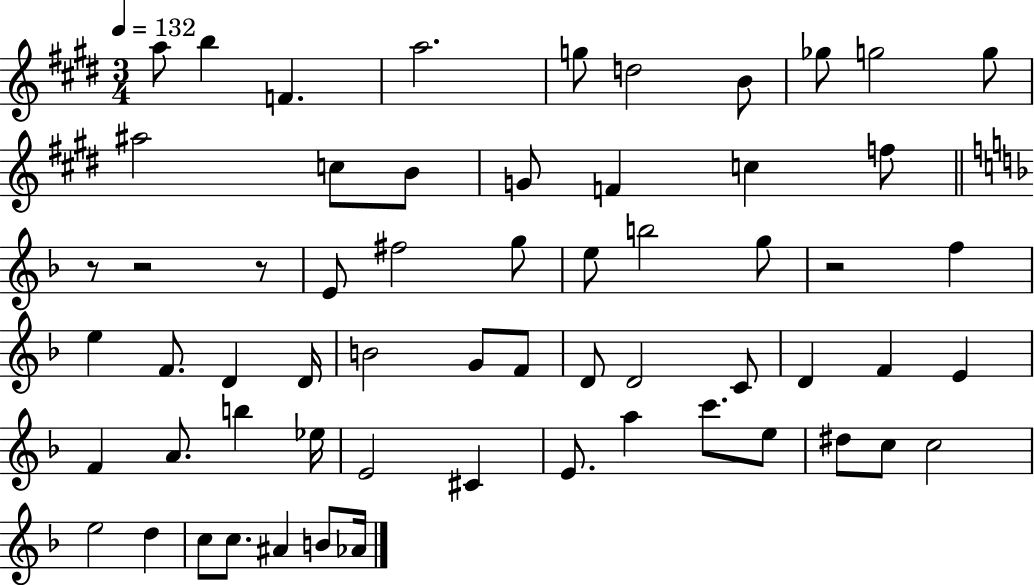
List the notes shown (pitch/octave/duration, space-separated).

A5/e B5/q F4/q. A5/h. G5/e D5/h B4/e Gb5/e G5/h G5/e A#5/h C5/e B4/e G4/e F4/q C5/q F5/e R/e R/h R/e E4/e F#5/h G5/e E5/e B5/h G5/e R/h F5/q E5/q F4/e. D4/q D4/s B4/h G4/e F4/e D4/e D4/h C4/e D4/q F4/q E4/q F4/q A4/e. B5/q Eb5/s E4/h C#4/q E4/e. A5/q C6/e. E5/e D#5/e C5/e C5/h E5/h D5/q C5/e C5/e. A#4/q B4/e Ab4/s